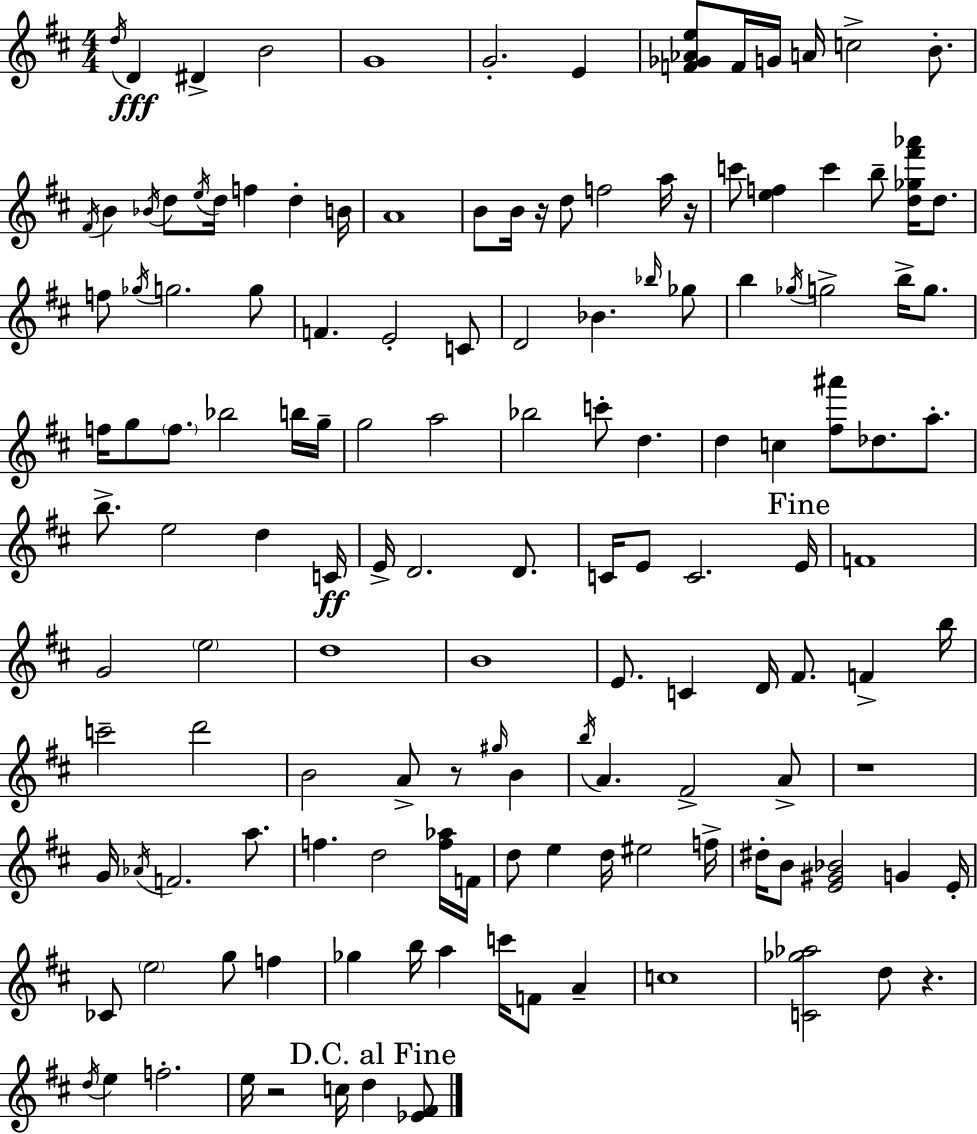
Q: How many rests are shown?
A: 6